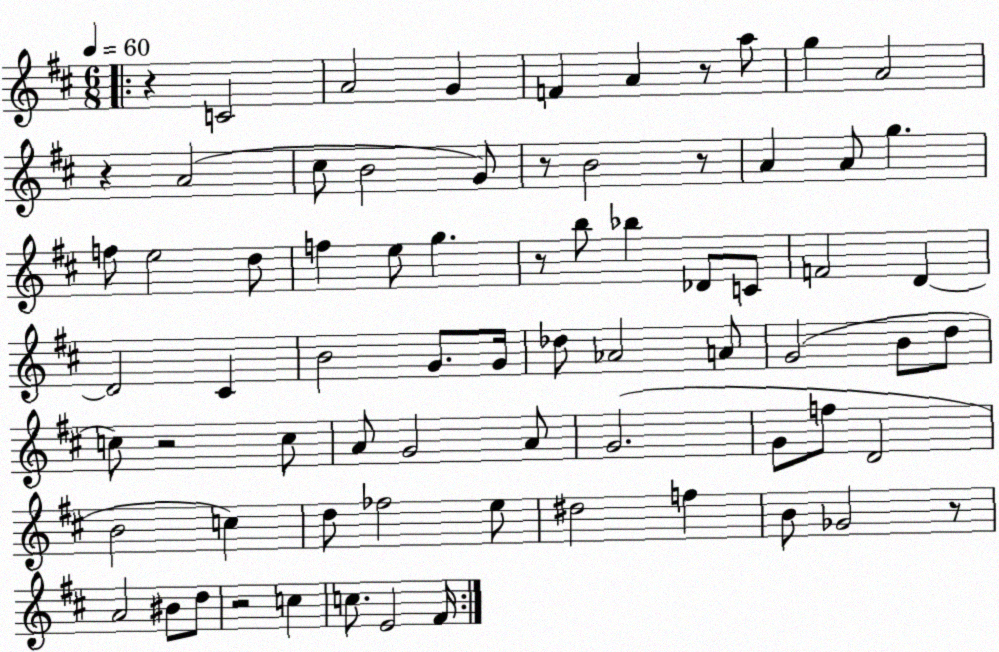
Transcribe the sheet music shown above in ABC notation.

X:1
T:
M:6/8
L:1/8
Q:1/4=60
K:D
|: z2 =C4 | A4 G2 | =F2 A2 z a | g2 A4 |
z2 (A4 | c B4 G) | z B4 z | A2 A g3 |
=f e4 d | =f2 e g3 | z b _b2 _D =C | =F4 D2- |
D4 C2 | B4 G3/2 G/2 | _d _A4 =A | (G4 B d |
=c) z4 =c | A G4 A | (G6 | G =f D4 |
B4 =c2) | d _f4 e | ^d4 =f2 | B _G4 z |
A4 ^B d | z4 =c2 | =c3/2 E4 F/2 :|